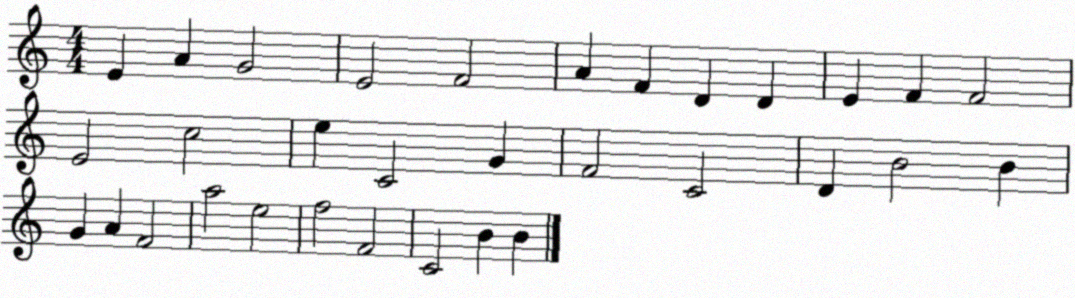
X:1
T:
M:4/4
L:1/8
K:C
E2 A2 G4 | E4 F4 | A2 F2 D2 D2 | E2 F2 F4 |
E4 c4 | e2 C4 G2 | F4 C4 | D2 B4 B2 |
G2 A2 F4 | a4 e4 | f4 F4 | C4 B2 B2 |]